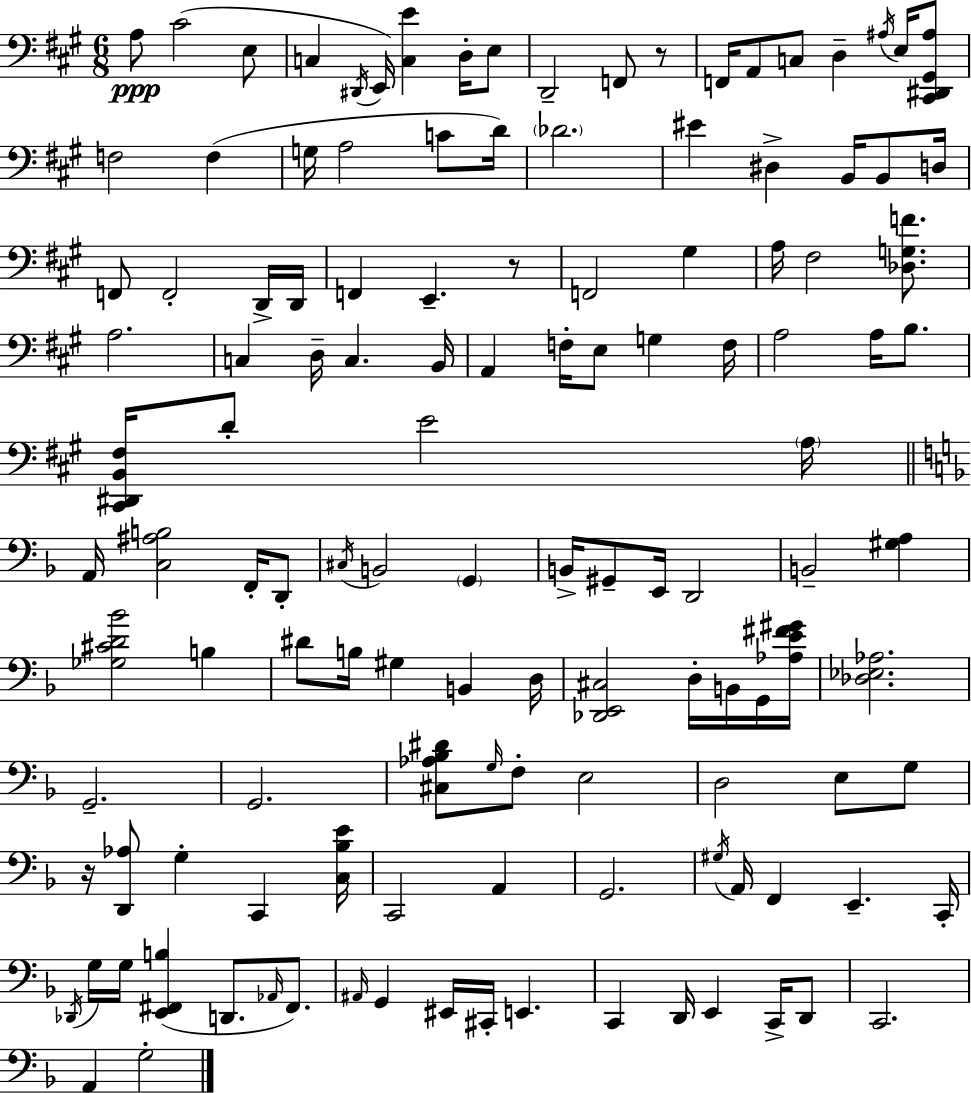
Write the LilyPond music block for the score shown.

{
  \clef bass
  \numericTimeSignature
  \time 6/8
  \key a \major
  a8\ppp cis'2( e8 | c4 \acciaccatura { dis,16 }) e,16 <c e'>4 d16-. e8 | d,2-- f,8 r8 | f,16 a,8 c8 d4-- \acciaccatura { ais16 } e16 <cis, dis, gis, ais>8 | \break f2 f4( | g16 a2 c'8 d'16) | \parenthesize des'2. | eis'4 dis4-> b,16 b,8 d16 | \break f,8 f,2-. d,16-> d,16 | f,4 e,4.-- r8 | f,2 gis4 | a16 fis2 <des g f'>8. | \break a2. | c4 d16-- c4. b,16 | a,4 f16-. e8 g4 f16 | a2 a16 b8. | \break <cis, dis, b, fis>16 d'8-. e'2 \parenthesize a16 | \bar "||" \break \key d \minor a,16 <c ais b>2 f,16-. d,8-. | \acciaccatura { cis16 } b,2 \parenthesize g,4 | b,16-> gis,8-- e,16 d,2 | b,2-- <gis a>4 | \break <ges cis' d' bes'>2 b4 | dis'8 b16 gis4 b,4 d16 | <des, e, cis>2 d16-. b,16 g,16 <aes e' fis' gis'>16 | <des ees aes>2. | \break g,2.-- | g,2. | <cis aes bes dis'>8 \grace { g16 } f8-. e2 | d2 e8 g8 | \break r16 <d, aes>8 g4-. c,4 <c bes e'>16 | c,2 a,4 | g,2. | \acciaccatura { gis16 } a,16 f,4 e,4.-- c,16-. | \break \acciaccatura { des,16 } g16 g16 <e, fis, b>4( d,8. \grace { aes,16 }) fis,8. | \grace { ais,16 } g,4 eis,16 cis,16-. e,4. | c,4 d,16 e,4 c,16-> d,8 | c,2. | \break a,4 g2-. | \bar "|."
}